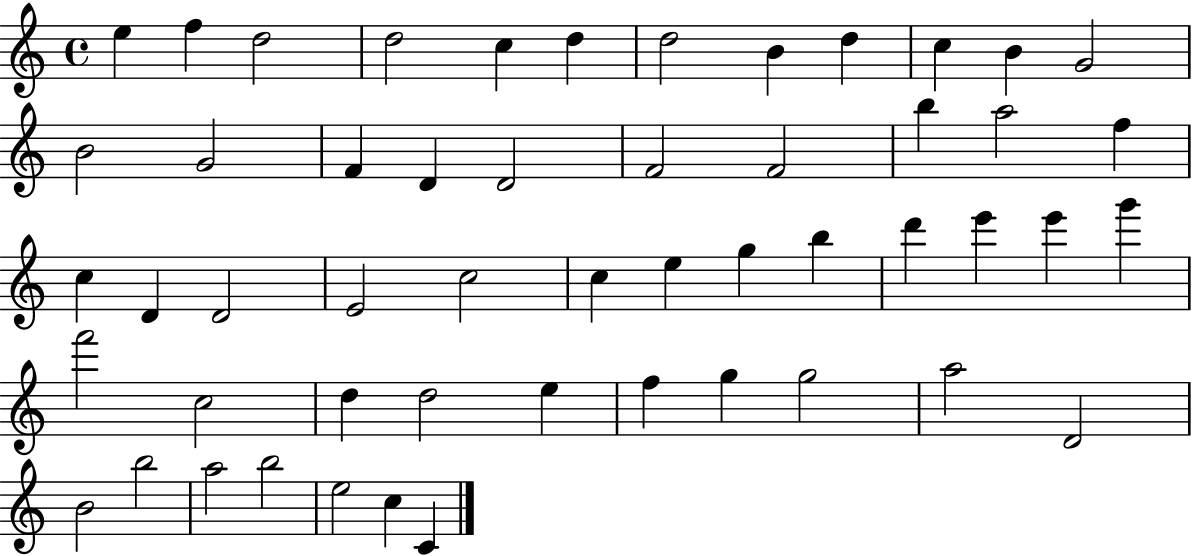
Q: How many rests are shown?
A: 0